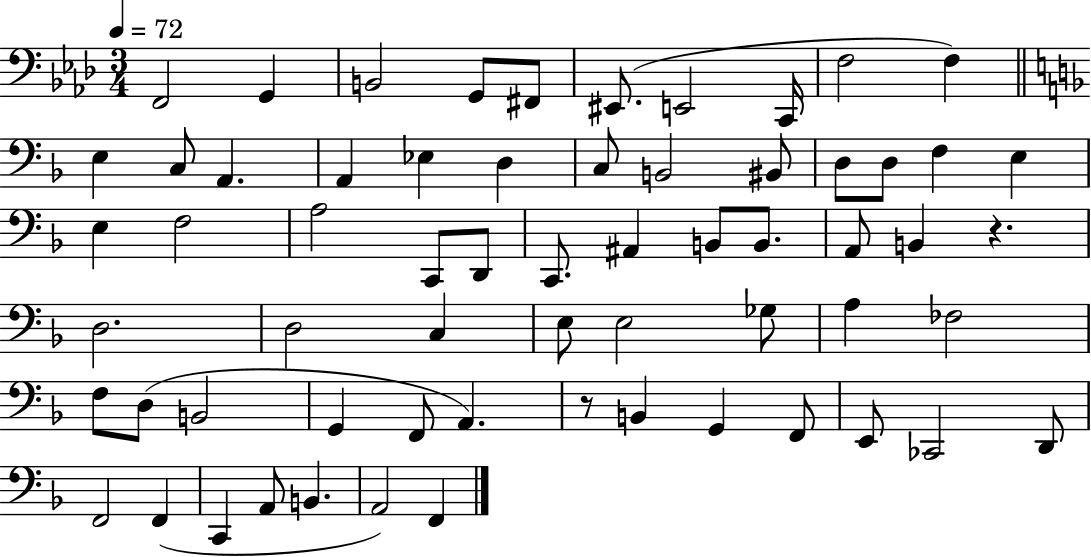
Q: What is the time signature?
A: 3/4